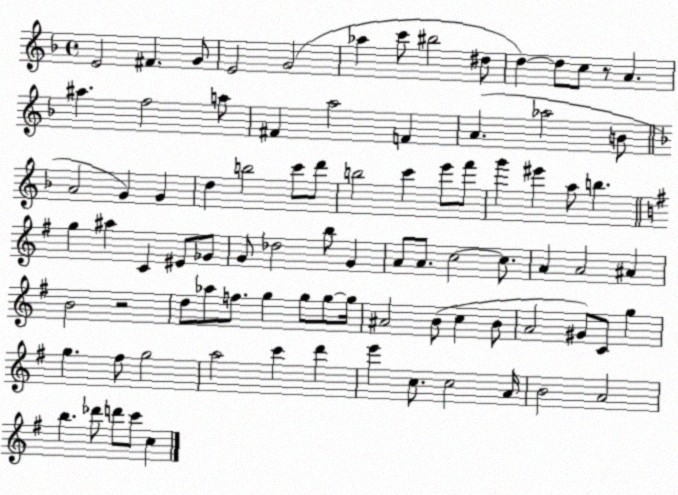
X:1
T:
M:C
L:1/8
K:F
E4 ^F3 G | E4 (G4 | _a2 c' ^b4 ^d | d2-) d c z A3 |
^a3 f4 =a | ^F2 a4 =F2 | (A3 _a4 =B ||
K:Dm
A4 G2) G2 | d2 =b4 c' d' | =b4 c'2 e' f' | g'2 ^e'2 a =b3 ||
K:Em
g2 ^a2 C2 ^E _G | G _d4 b G2 | A A3/2 c4- c3/2 | A2 A4 ^A2 |
B4 z4 | d _a =f3/2 g2 g g- g/2 | ^A4 (B c2 B | A4 ^G) C =g2 |
g3 f g4 | a4 c'2 d'2 | e'2 c3/2 c4 A/2 | B4 A4 |
b3 _d' =d' c' c2 |]